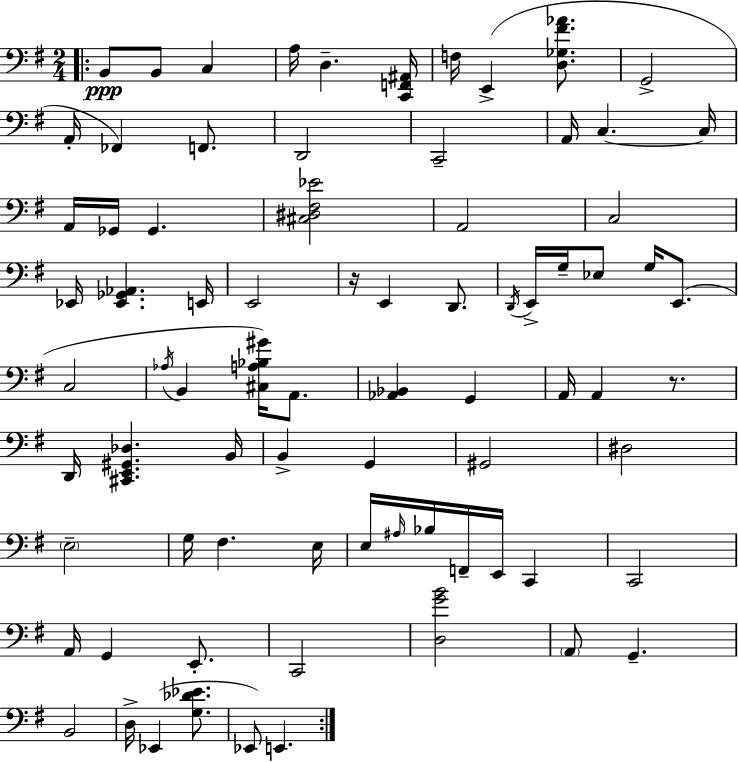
{
  \clef bass
  \numericTimeSignature
  \time 2/4
  \key e \minor
  \repeat volta 2 { \bar ".|:" b,8\ppp b,8 c4 | a16 d4.-- <c, f, ais,>16 | f16 e,4->( <d ges fis' aes'>8. | g,2-> | \break a,16-. fes,4) f,8. | d,2 | c,2-- | a,16 c4.~ c16 | \break a,16 ges,16 ges,4. | <cis dis fis ees'>2 | a,2 | c2 | \break ees,16 <ees, ges, aes,>4. e,16 | e,2 | r16 e,4 d,8. | \acciaccatura { d,16 } e,16-> g16-- ees8 g16 e,8.( | \break c2 | \acciaccatura { aes16 } b,4 <cis a bes gis'>16) a,8. | <aes, bes,>4 g,4 | a,16 a,4 r8. | \break d,16 <cis, e, gis, des>4. b,16 | b,4-> g,4 | gis,2 | dis2 | \break \parenthesize e2-- | g16 fis4. e16 | e16 \grace { ais16 } bes16 f,16-- e,16 c,4 | c,2 | \break a,16 g,4 e,8.-. | c,2 | <d g' b'>2 | \parenthesize a,8 g,4.-- | \break b,2 | d16-> ees,4( <g des' ees'>8. | ees,8) e,4. | }
}